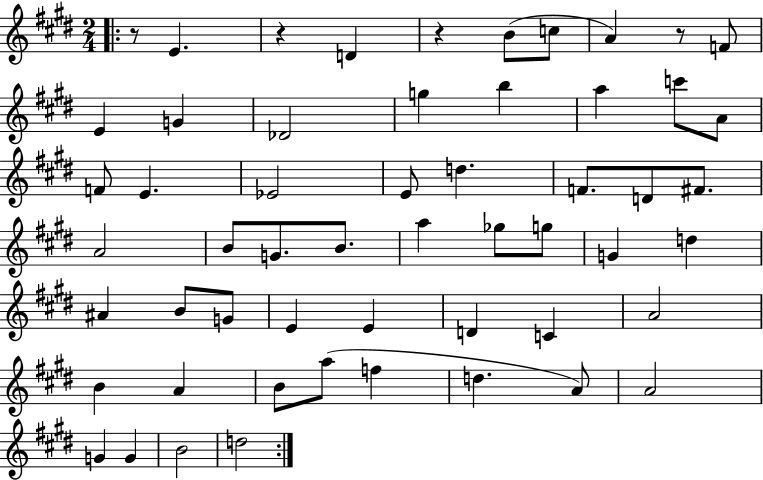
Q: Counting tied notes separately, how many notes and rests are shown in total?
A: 55